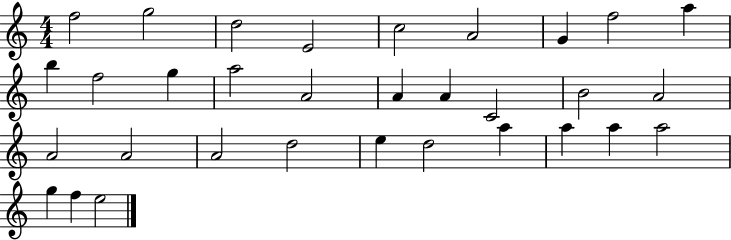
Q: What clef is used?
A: treble